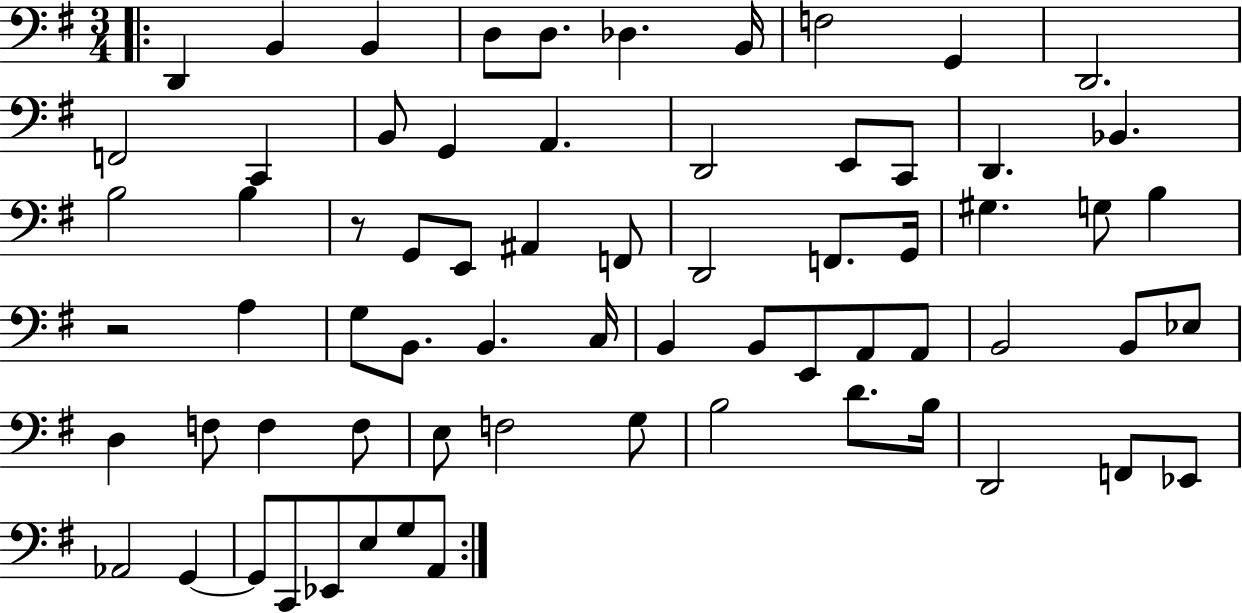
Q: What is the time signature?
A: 3/4